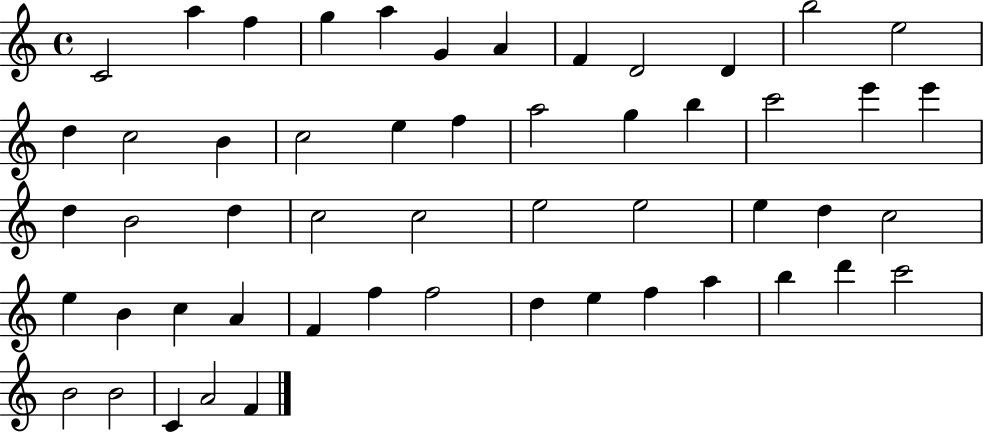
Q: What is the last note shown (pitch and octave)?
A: F4